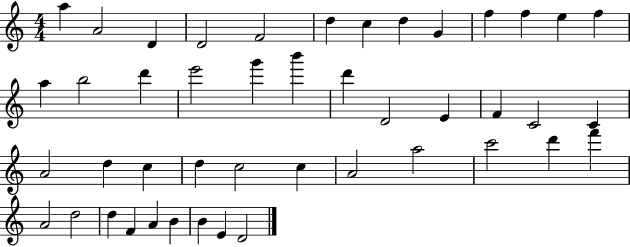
A5/q A4/h D4/q D4/h F4/h D5/q C5/q D5/q G4/q F5/q F5/q E5/q F5/q A5/q B5/h D6/q E6/h G6/q B6/q D6/q D4/h E4/q F4/q C4/h C4/q A4/h D5/q C5/q D5/q C5/h C5/q A4/h A5/h C6/h D6/q F6/q A4/h D5/h D5/q F4/q A4/q B4/q B4/q E4/q D4/h